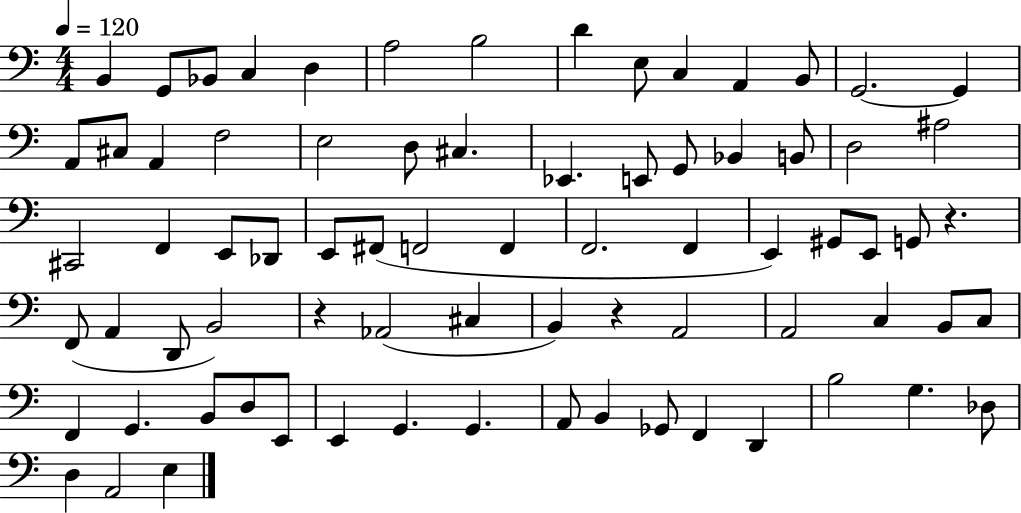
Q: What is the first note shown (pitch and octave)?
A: B2